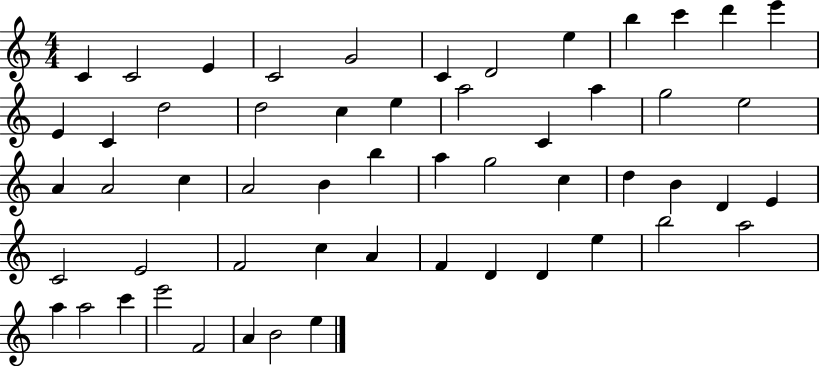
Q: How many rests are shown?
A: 0